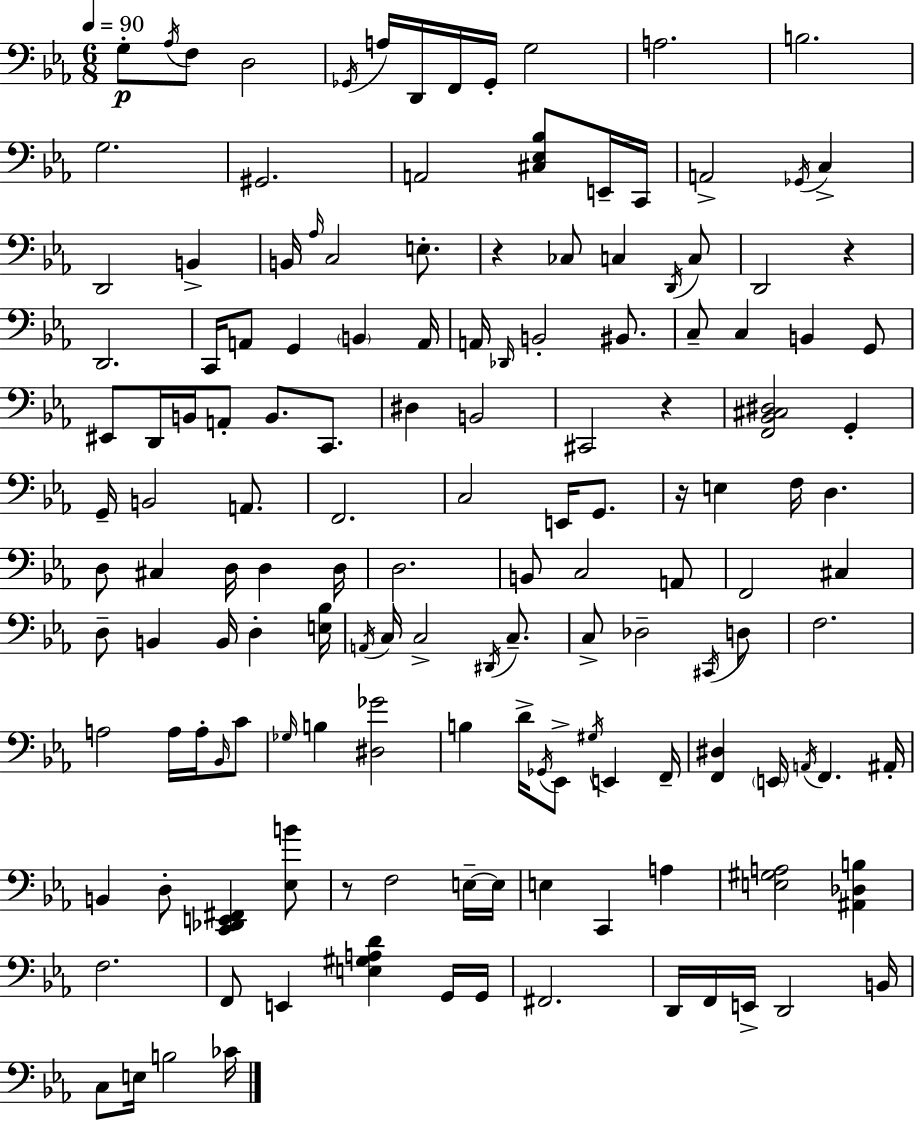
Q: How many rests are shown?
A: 5